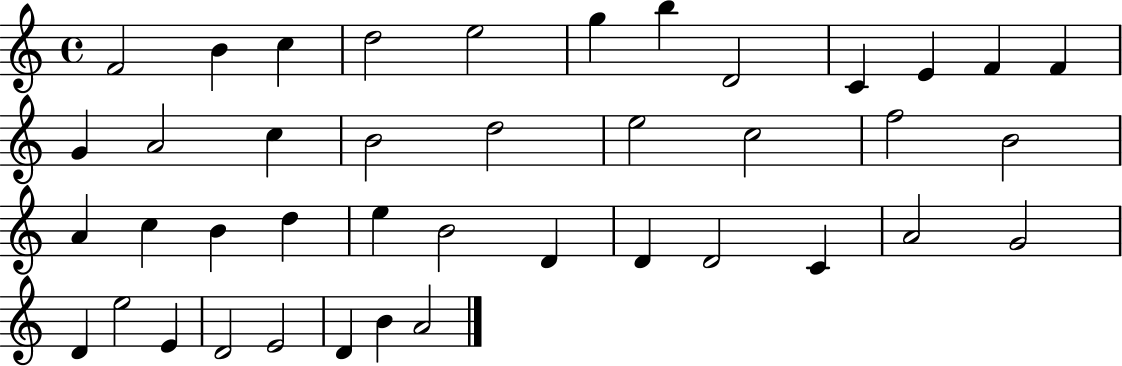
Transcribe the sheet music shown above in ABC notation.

X:1
T:
M:C
L:1/8
K:C
F4 B2 c2 | d4 e4 | g2 b2 D4 | C2 E2 F2 F2 |
G2 A4 c2 | B4 d4 | e4 c4 | f4 B4 |
A2 c2 B2 d2 | e2 B4 D2 | D2 D4 C2 | A4 G4 |
D2 e4 E2 | D4 E4 | D2 B2 A4 |]